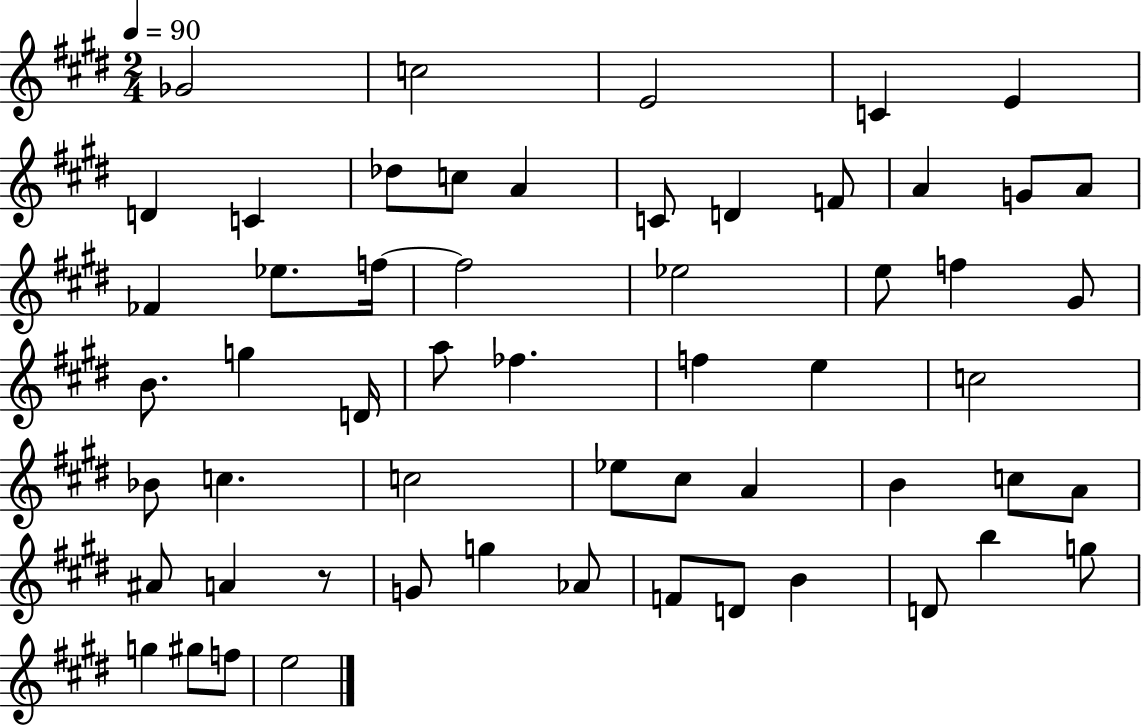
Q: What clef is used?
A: treble